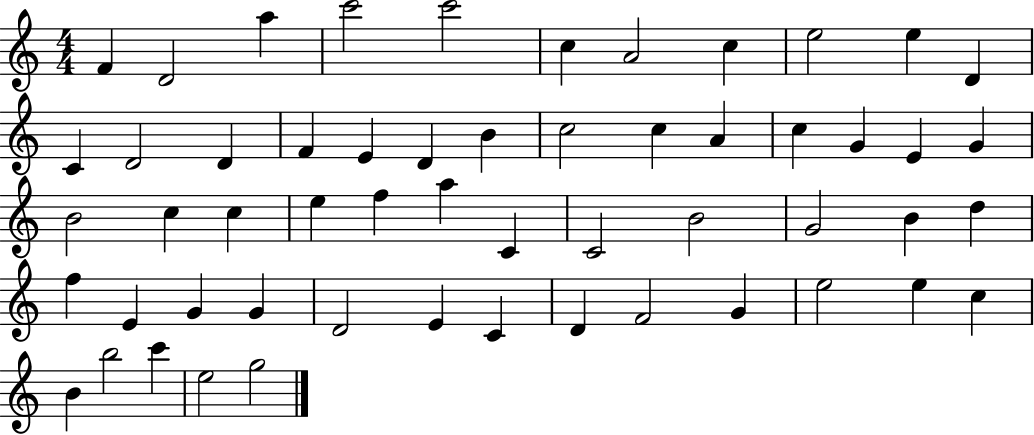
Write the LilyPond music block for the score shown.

{
  \clef treble
  \numericTimeSignature
  \time 4/4
  \key c \major
  f'4 d'2 a''4 | c'''2 c'''2 | c''4 a'2 c''4 | e''2 e''4 d'4 | \break c'4 d'2 d'4 | f'4 e'4 d'4 b'4 | c''2 c''4 a'4 | c''4 g'4 e'4 g'4 | \break b'2 c''4 c''4 | e''4 f''4 a''4 c'4 | c'2 b'2 | g'2 b'4 d''4 | \break f''4 e'4 g'4 g'4 | d'2 e'4 c'4 | d'4 f'2 g'4 | e''2 e''4 c''4 | \break b'4 b''2 c'''4 | e''2 g''2 | \bar "|."
}